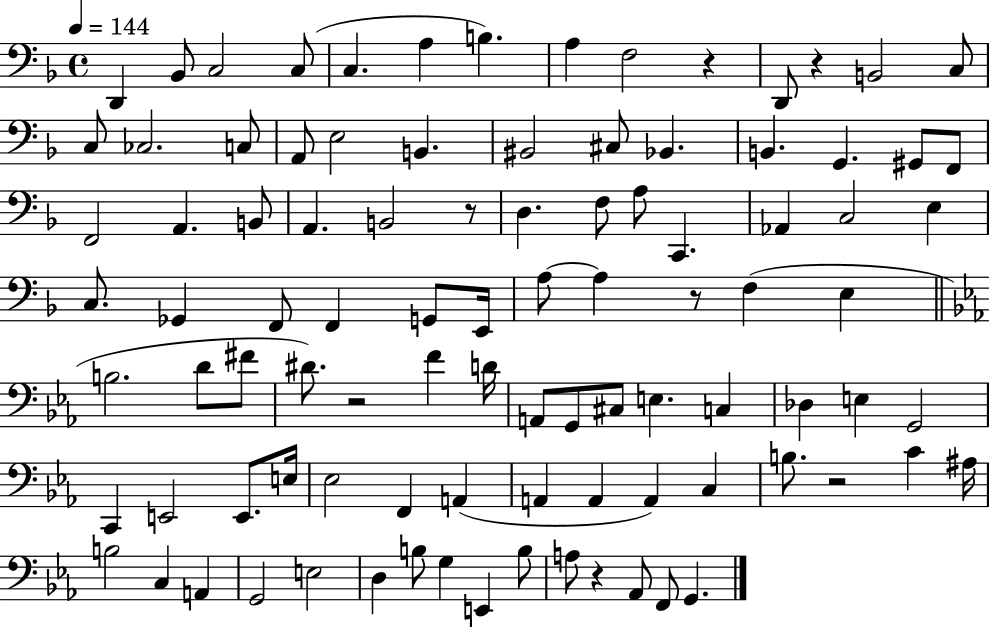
X:1
T:
M:C
L:1/8
Q:1/4=144
K:F clef=bass
D,,2 B,, C,4 (C, | C,3 A,2 =B,3) | A,2 F,4 z2 | D,, z2 =B,,4 C, |
C, _C,6 =C, | A,, E,4 =B,,3 | ^B,,4 ^C, _B,,3 | =B,,3 G,,3 ^G,, F,, |
F,,4 A,,3 =B,, | A,,3 =B,,4 z | D,3 F, A, C,,3 | _A,,2 C,4 E,2 |
C,3/2 _G,,2 F,, F,,2 =G,, E,,/2 | A,- A,2 z (F,2 E,2 ||
K:Eb clef=bass
=B,6 D ^F | ^D3/2) z4 F2 =D/2 | =A,, G,, ^C, =E,3 =C,2 | _D,2 =E,2 G,,4 |
C,,2 =E,,4 =E,,3/2 =E,/2 | E,4 F,,2 (=A,,2 | =A,,2 =A,,2 =A,,2) C,2 | =B,3/2 z4 C2 ^A,/2 |
=B,4 C,2 =A,,2 | G,,4 =E,4 | D,2 =B, G,2 =E,,2 =B, | =A, z2 _A,, F,, G,,3 |]